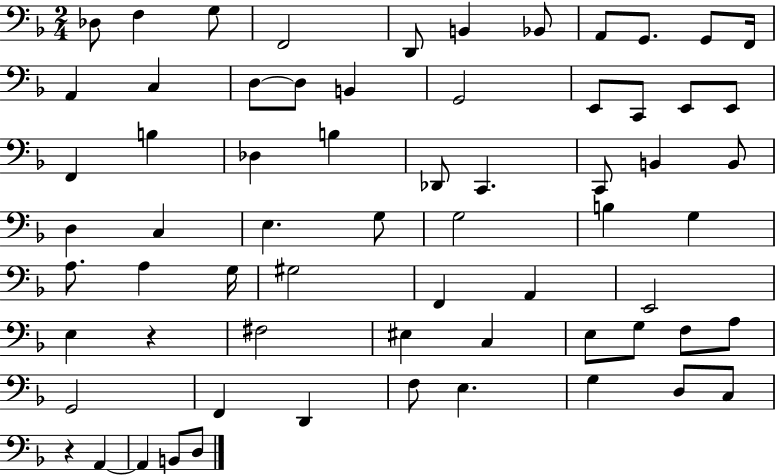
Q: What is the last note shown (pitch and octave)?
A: D3